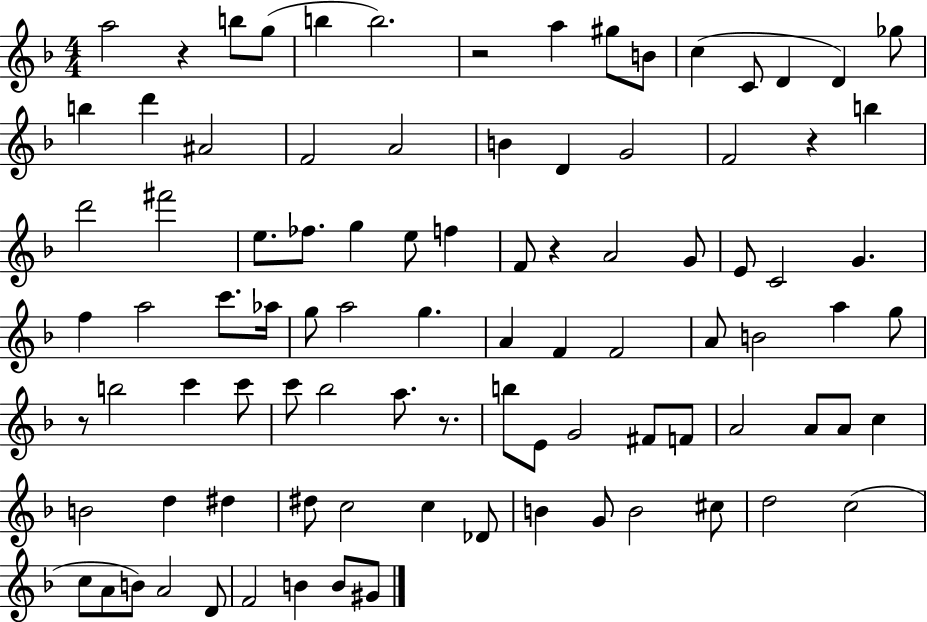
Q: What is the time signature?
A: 4/4